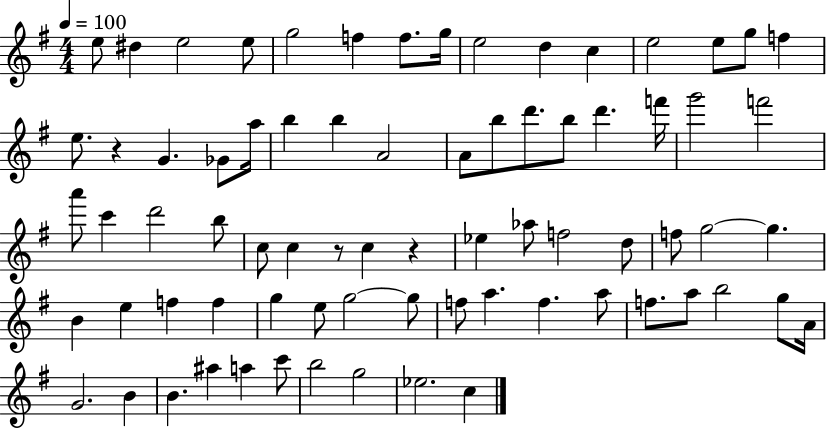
{
  \clef treble
  \numericTimeSignature
  \time 4/4
  \key g \major
  \tempo 4 = 100
  e''8 dis''4 e''2 e''8 | g''2 f''4 f''8. g''16 | e''2 d''4 c''4 | e''2 e''8 g''8 f''4 | \break e''8. r4 g'4. ges'8 a''16 | b''4 b''4 a'2 | a'8 b''8 d'''8. b''8 d'''4. f'''16 | g'''2 f'''2 | \break a'''8 c'''4 d'''2 b''8 | c''8 c''4 r8 c''4 r4 | ees''4 aes''8 f''2 d''8 | f''8 g''2~ g''4. | \break b'4 e''4 f''4 f''4 | g''4 e''8 g''2~ g''8 | f''8 a''4. f''4. a''8 | f''8. a''8 b''2 g''8 a'16 | \break g'2. b'4 | b'4. ais''4 a''4 c'''8 | b''2 g''2 | ees''2. c''4 | \break \bar "|."
}